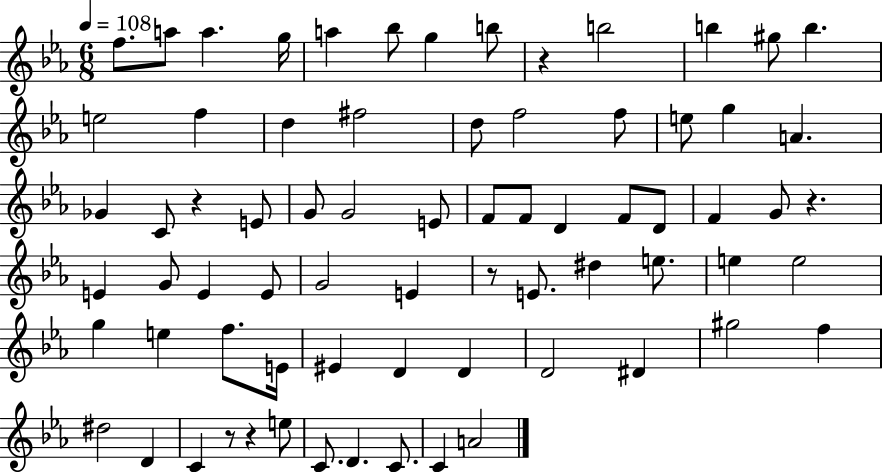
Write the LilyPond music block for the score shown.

{
  \clef treble
  \numericTimeSignature
  \time 6/8
  \key ees \major
  \tempo 4 = 108
  f''8. a''8 a''4. g''16 | a''4 bes''8 g''4 b''8 | r4 b''2 | b''4 gis''8 b''4. | \break e''2 f''4 | d''4 fis''2 | d''8 f''2 f''8 | e''8 g''4 a'4. | \break ges'4 c'8 r4 e'8 | g'8 g'2 e'8 | f'8 f'8 d'4 f'8 d'8 | f'4 g'8 r4. | \break e'4 g'8 e'4 e'8 | g'2 e'4 | r8 e'8. dis''4 e''8. | e''4 e''2 | \break g''4 e''4 f''8. e'16 | eis'4 d'4 d'4 | d'2 dis'4 | gis''2 f''4 | \break dis''2 d'4 | c'4 r8 r4 e''8 | c'8. d'4. c'8. | c'4 a'2 | \break \bar "|."
}